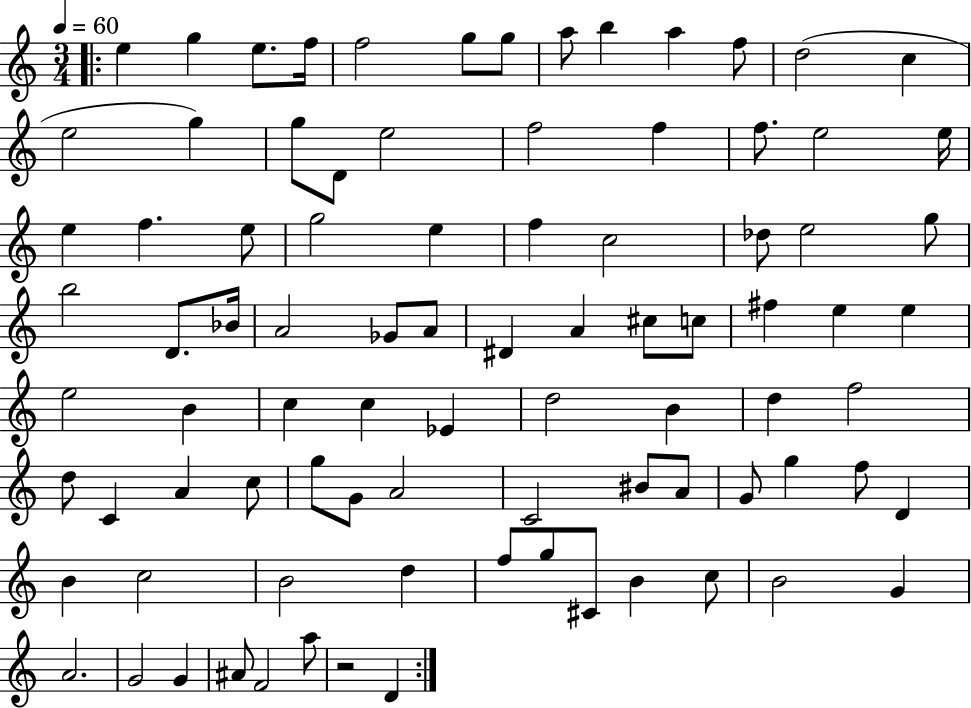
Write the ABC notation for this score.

X:1
T:
M:3/4
L:1/8
Q:1/4=60
K:C
|: e2 g2 e3/2 f/2 | f4 g g | a b2 a2 f | (d4 c2 |
e4 g2) | g D e4 | f4 f2 | f3/2 e4 e/2 |
e2 f3 e | g4 e2 | f2 c4 | _d e4 g |
b4 D3/2 _B/2 | A4 _G A | ^D2 A2 ^c =c | ^f2 e2 e2 |
e4 B2 | c2 c2 _E2 | d4 B2 | d2 f4 |
d C2 A2 c | g G A4 | C4 ^B A | G g2 f D2 |
B2 c4 | B4 d2 | f g ^C B2 =c | B4 G2 |
A6 | G4 G2 | ^A F4 =a | z4 D2 :|